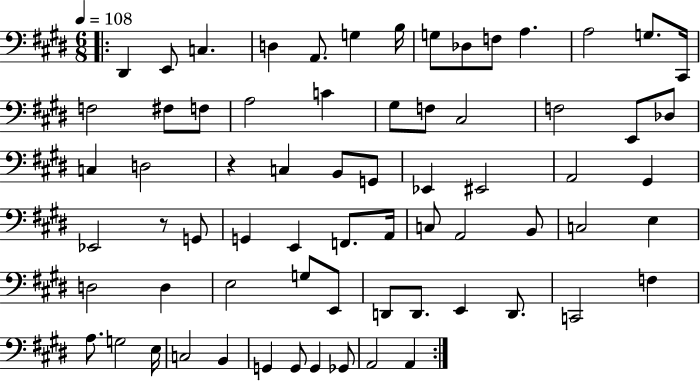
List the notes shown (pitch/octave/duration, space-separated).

D#2/q E2/e C3/q. D3/q A2/e. G3/q B3/s G3/e Db3/e F3/e A3/q. A3/h G3/e. C#2/s F3/h F#3/e F3/e A3/h C4/q G#3/e F3/e C#3/h F3/h E2/e Db3/e C3/q D3/h R/q C3/q B2/e G2/e Eb2/q E#2/h A2/h G#2/q Eb2/h R/e G2/e G2/q E2/q F2/e. A2/s C3/e A2/h B2/e C3/h E3/q D3/h D3/q E3/h G3/e E2/e D2/e D2/e. E2/q D2/e. C2/h F3/q A3/e. G3/h E3/s C3/h B2/q G2/q G2/e G2/q Gb2/e A2/h A2/q